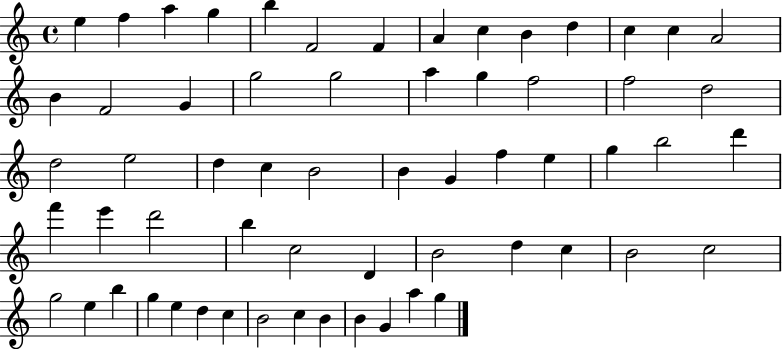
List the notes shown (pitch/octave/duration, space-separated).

E5/q F5/q A5/q G5/q B5/q F4/h F4/q A4/q C5/q B4/q D5/q C5/q C5/q A4/h B4/q F4/h G4/q G5/h G5/h A5/q G5/q F5/h F5/h D5/h D5/h E5/h D5/q C5/q B4/h B4/q G4/q F5/q E5/q G5/q B5/h D6/q F6/q E6/q D6/h B5/q C5/h D4/q B4/h D5/q C5/q B4/h C5/h G5/h E5/q B5/q G5/q E5/q D5/q C5/q B4/h C5/q B4/q B4/q G4/q A5/q G5/q